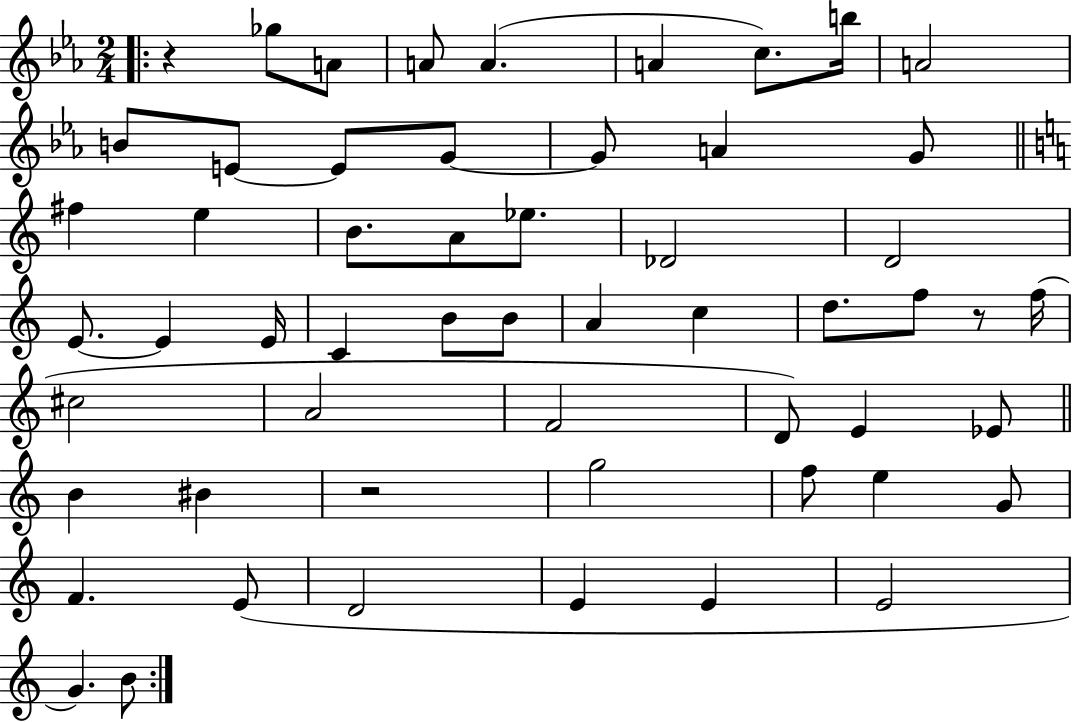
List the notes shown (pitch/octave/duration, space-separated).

R/q Gb5/e A4/e A4/e A4/q. A4/q C5/e. B5/s A4/h B4/e E4/e E4/e G4/e G4/e A4/q G4/e F#5/q E5/q B4/e. A4/e Eb5/e. Db4/h D4/h E4/e. E4/q E4/s C4/q B4/e B4/e A4/q C5/q D5/e. F5/e R/e F5/s C#5/h A4/h F4/h D4/e E4/q Eb4/e B4/q B#4/q R/h G5/h F5/e E5/q G4/e F4/q. E4/e D4/h E4/q E4/q E4/h G4/q. B4/e